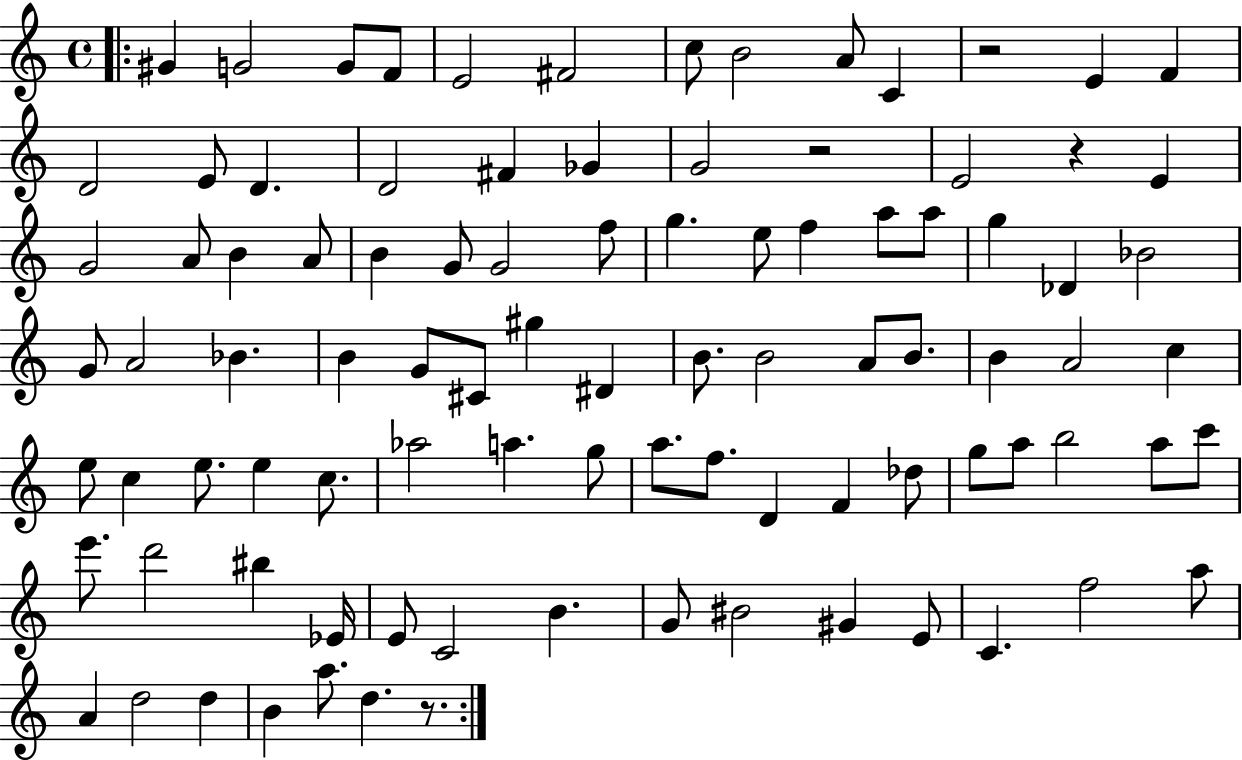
G#4/q G4/h G4/e F4/e E4/h F#4/h C5/e B4/h A4/e C4/q R/h E4/q F4/q D4/h E4/e D4/q. D4/h F#4/q Gb4/q G4/h R/h E4/h R/q E4/q G4/h A4/e B4/q A4/e B4/q G4/e G4/h F5/e G5/q. E5/e F5/q A5/e A5/e G5/q Db4/q Bb4/h G4/e A4/h Bb4/q. B4/q G4/e C#4/e G#5/q D#4/q B4/e. B4/h A4/e B4/e. B4/q A4/h C5/q E5/e C5/q E5/e. E5/q C5/e. Ab5/h A5/q. G5/e A5/e. F5/e. D4/q F4/q Db5/e G5/e A5/e B5/h A5/e C6/e E6/e. D6/h B#5/q Eb4/s E4/e C4/h B4/q. G4/e B#4/h G#4/q E4/e C4/q. F5/h A5/e A4/q D5/h D5/q B4/q A5/e. D5/q. R/e.